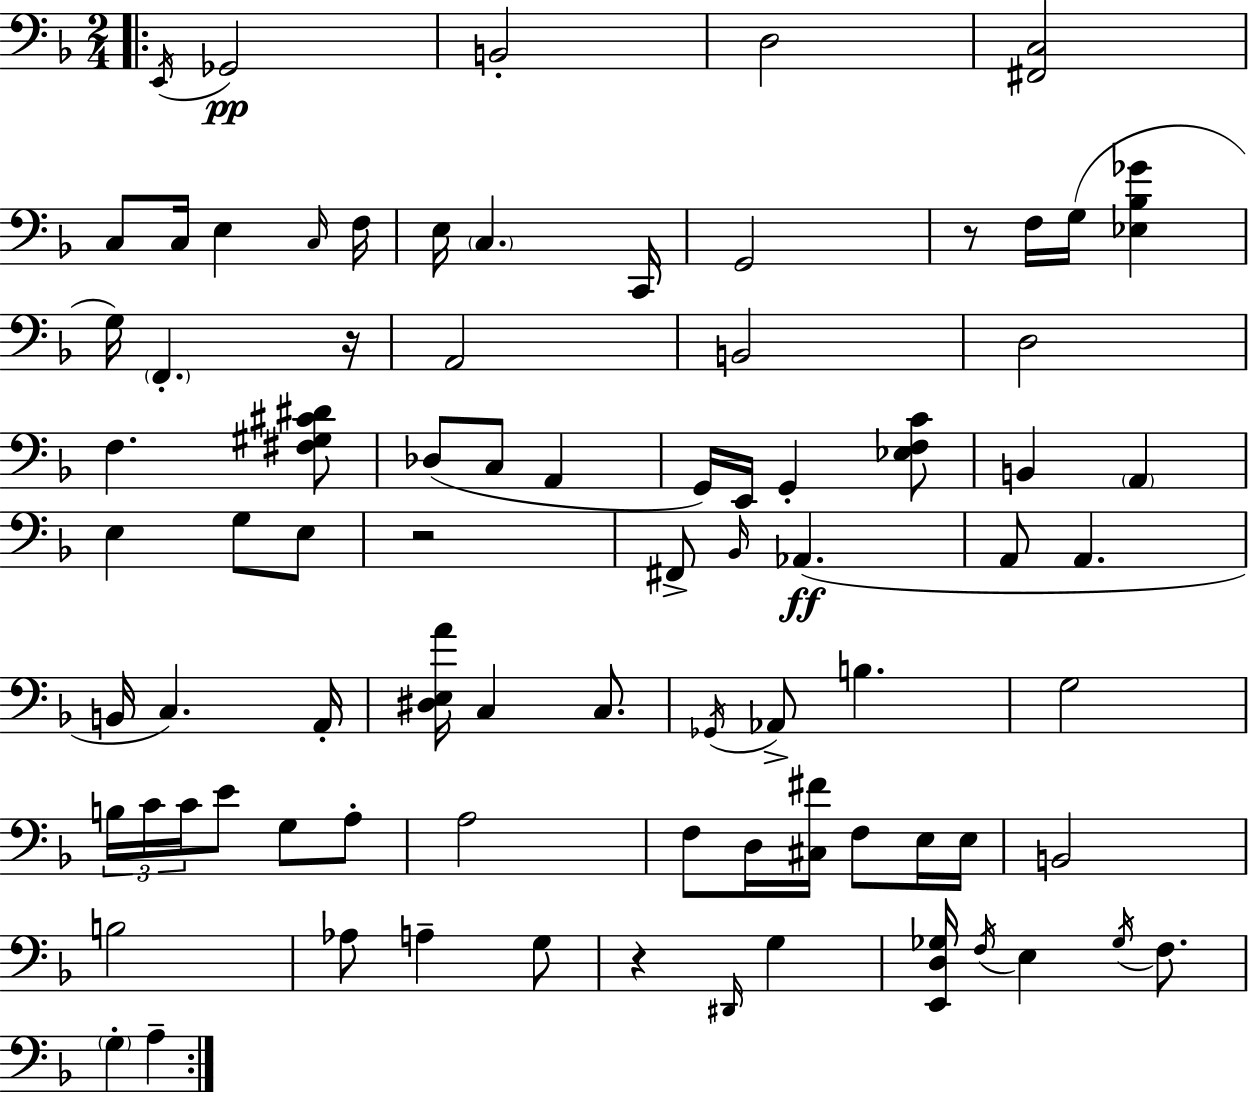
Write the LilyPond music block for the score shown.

{
  \clef bass
  \numericTimeSignature
  \time 2/4
  \key d \minor
  \repeat volta 2 { \bar ".|:" \acciaccatura { e,16 }\pp ges,2 | b,2-. | d2 | <fis, c>2 | \break c8 c16 e4 \grace { c16 } f16 | e16 \parenthesize c4. c,16 | g,2 | r8 f16 g16( <ees bes ges'>4 | \break g16) \parenthesize f,4.-. r16 | a,2 | b,2 | d2 | \break f4. <fis gis cis' dis'>8 | des8( c8 a,4 | g,16) e,16 g,4-. <ees f c'>8 | b,4 \parenthesize a,4 | \break e4 g8 e8 | r2 | fis,8-> \grace { bes,16 }( aes,4.\ff | a,8 a,4. | \break b,16 c4.) a,16-. | <dis e a'>16 c4 c8. | \acciaccatura { ges,16 } aes,8-> b4. | g2 | \break \tuplet 3/2 { b16 c'16 c'16 } e'8 g8 a8-. | a2 | f8 d16 <cis fis'>16 f8 e16 e16 | b,2 | \break b2 | aes8 a4-- g8 | r4 \grace { dis,16 } g4 | <e, d ges>16 \acciaccatura { f16 } e4 \acciaccatura { ges16 } f8. | \break \parenthesize g4-. a4-- | }
}